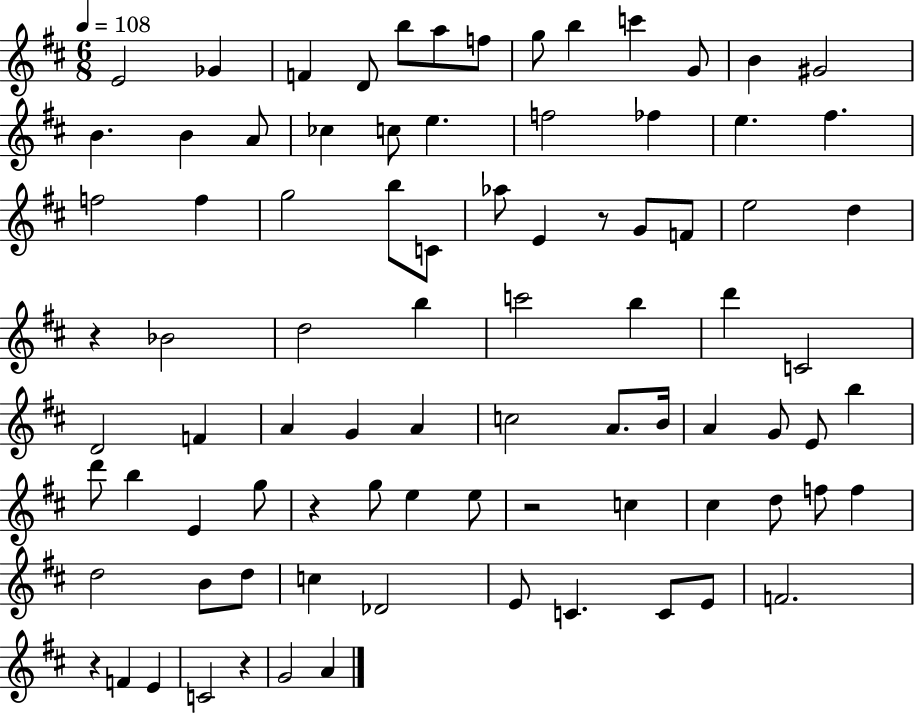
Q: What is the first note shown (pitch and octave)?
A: E4